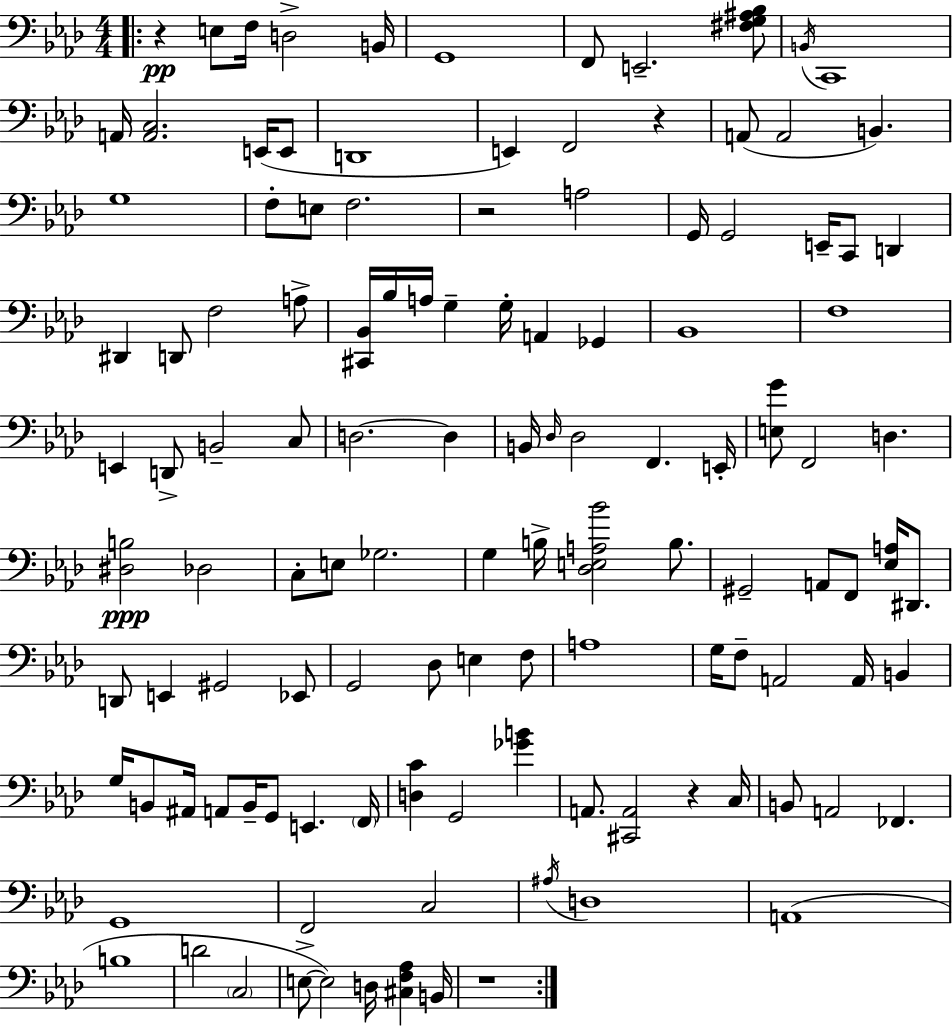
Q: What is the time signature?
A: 4/4